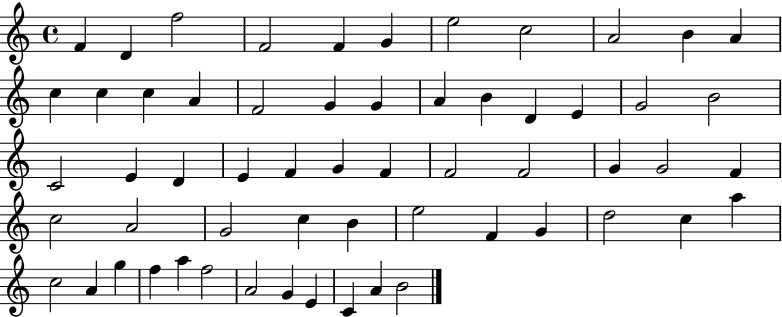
F4/q D4/q F5/h F4/h F4/q G4/q E5/h C5/h A4/h B4/q A4/q C5/q C5/q C5/q A4/q F4/h G4/q G4/q A4/q B4/q D4/q E4/q G4/h B4/h C4/h E4/q D4/q E4/q F4/q G4/q F4/q F4/h F4/h G4/q G4/h F4/q C5/h A4/h G4/h C5/q B4/q E5/h F4/q G4/q D5/h C5/q A5/q C5/h A4/q G5/q F5/q A5/q F5/h A4/h G4/q E4/q C4/q A4/q B4/h